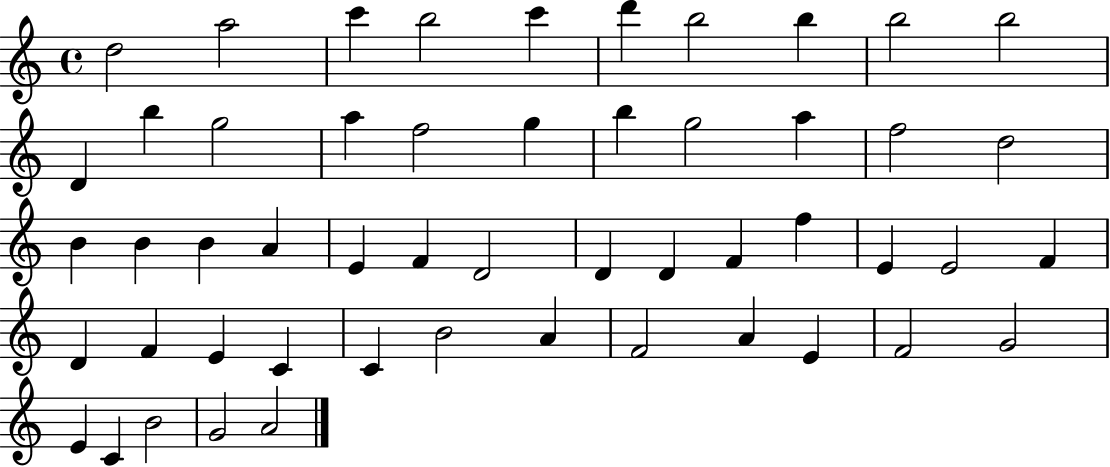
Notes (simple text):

D5/h A5/h C6/q B5/h C6/q D6/q B5/h B5/q B5/h B5/h D4/q B5/q G5/h A5/q F5/h G5/q B5/q G5/h A5/q F5/h D5/h B4/q B4/q B4/q A4/q E4/q F4/q D4/h D4/q D4/q F4/q F5/q E4/q E4/h F4/q D4/q F4/q E4/q C4/q C4/q B4/h A4/q F4/h A4/q E4/q F4/h G4/h E4/q C4/q B4/h G4/h A4/h